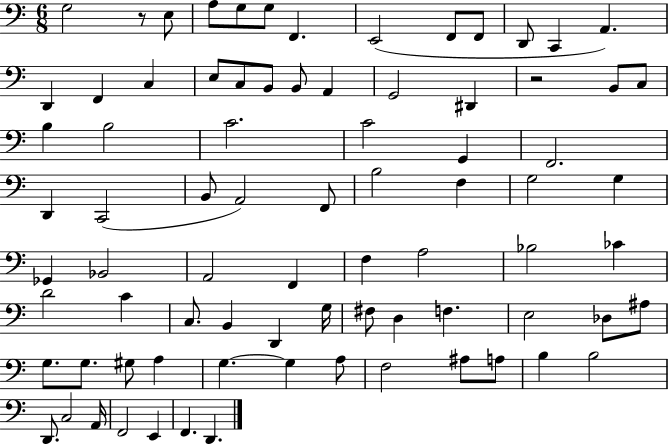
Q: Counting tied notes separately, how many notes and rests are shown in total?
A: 80